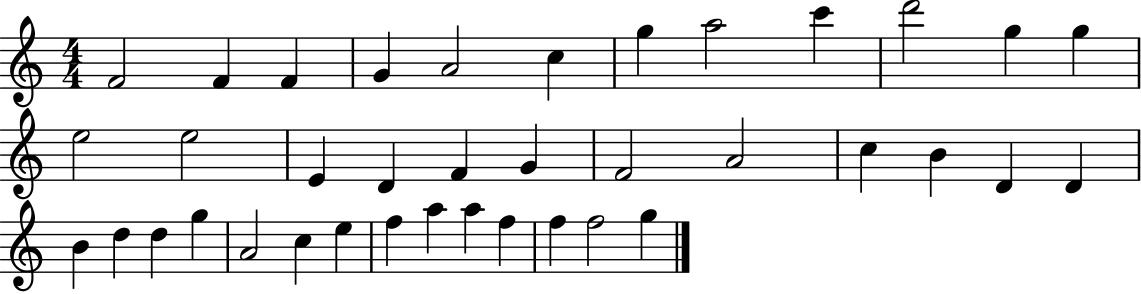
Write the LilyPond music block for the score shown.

{
  \clef treble
  \numericTimeSignature
  \time 4/4
  \key c \major
  f'2 f'4 f'4 | g'4 a'2 c''4 | g''4 a''2 c'''4 | d'''2 g''4 g''4 | \break e''2 e''2 | e'4 d'4 f'4 g'4 | f'2 a'2 | c''4 b'4 d'4 d'4 | \break b'4 d''4 d''4 g''4 | a'2 c''4 e''4 | f''4 a''4 a''4 f''4 | f''4 f''2 g''4 | \break \bar "|."
}